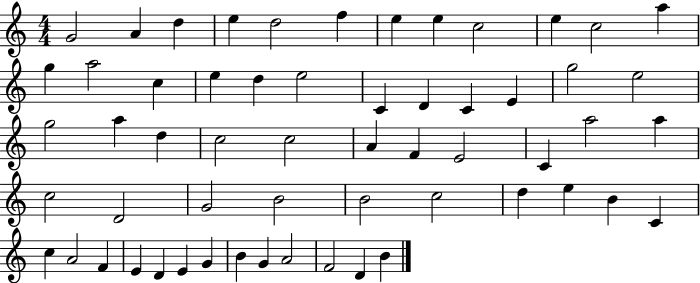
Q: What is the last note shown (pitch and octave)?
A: B4